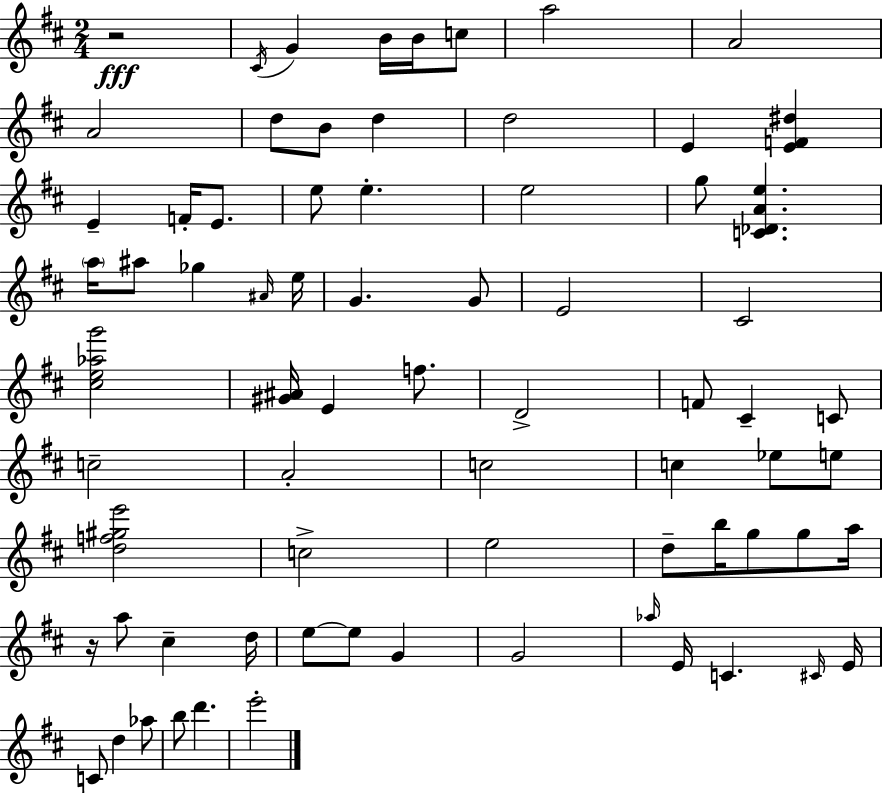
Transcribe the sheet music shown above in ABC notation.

X:1
T:
M:2/4
L:1/8
K:D
!fff!z4 | {/C/2} G2 B/2 B/2 =c | a4 | A4 |
A4 | d B d2 | d4 | E2 [E=F^d]2 |
!tenuto!E2 .=F/2 E3/2 | e .e3 | e4 | g [=C_DAe]3 |
a/2 ^a _g2 {^A/2} e/2 | G3 G | E4 | C4 |
[ce_ag']4 | [^G^A]/2 E2 =f3/2 | !accent!D4 | =F !tenuto!C2 =C |
!tenuto!=c4 | .A4 | =c4 | =c2 _e =e |
[d=f^ge']4 | !accent!=c4 | e4 | !tenuto!d b/2 g g a/2 |
z/2 a !tenuto!c2 d/2 | e- e G2 | G4 | {_a/2} E/2 =C3 {^C/2} E/2 |
=C d2 _a | b d'3 | .e'4 |]